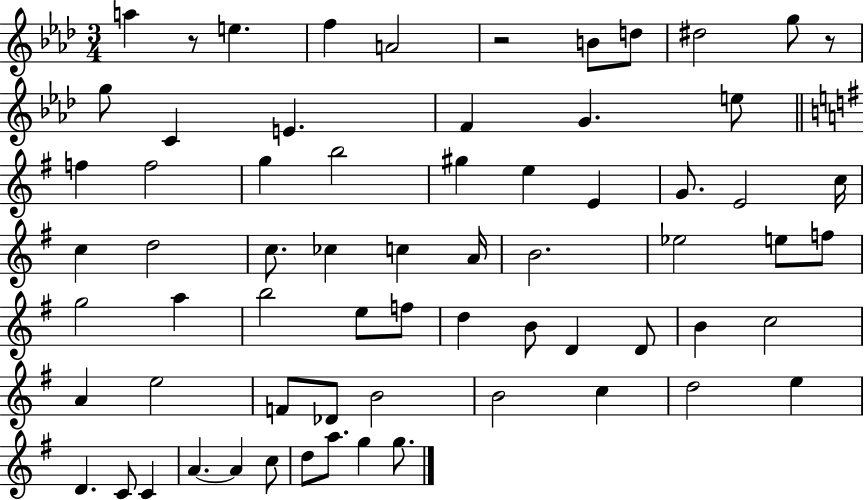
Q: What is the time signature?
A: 3/4